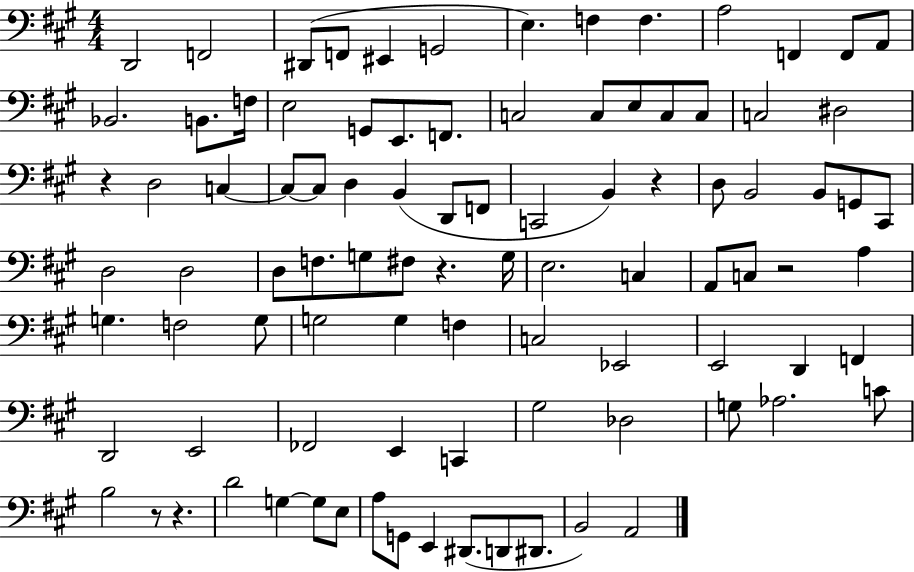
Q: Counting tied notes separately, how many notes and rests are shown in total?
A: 94